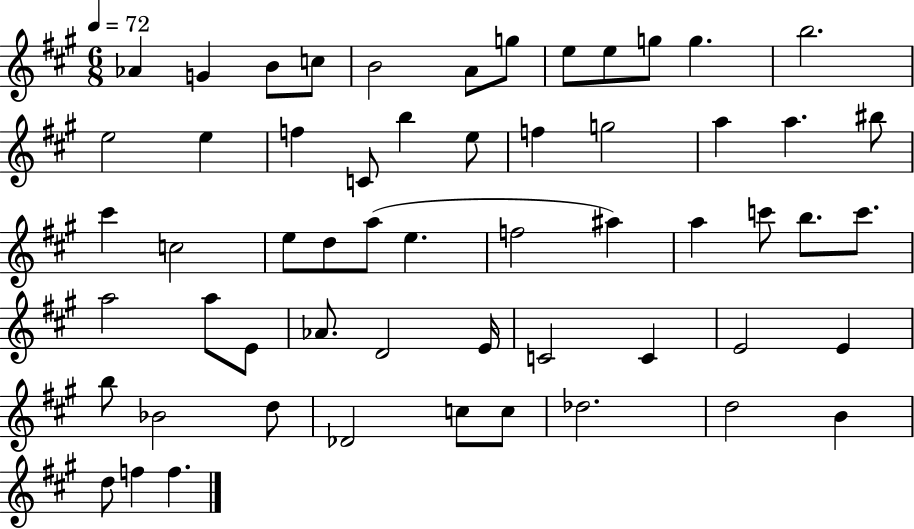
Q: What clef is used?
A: treble